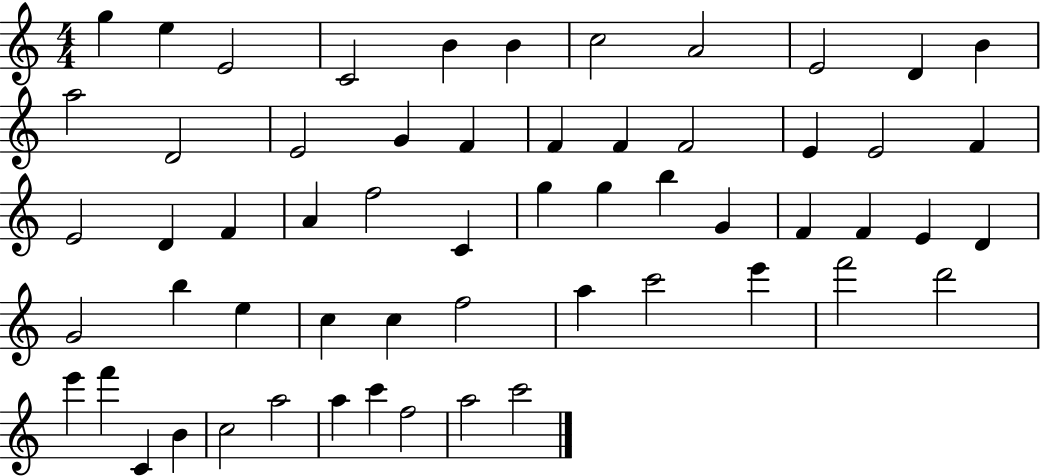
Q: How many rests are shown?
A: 0